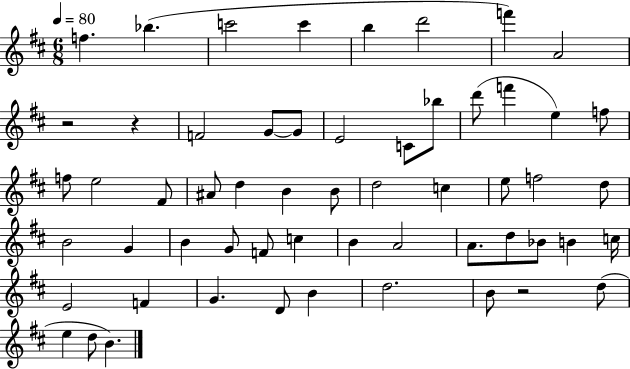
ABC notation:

X:1
T:
M:6/8
L:1/8
Q:1/4=80
K:D
=f3 (_b3 | =c'4 =c'2 | b2 d'4 | =f'2) A4 |
z4 z2 | =F4 G- G | E4 =C _b | (d' =f'2 e2) =f |
=f e4 ^F | ^A d2 B2 B | d4 =c2 | e =f4 d |
B4 G2 | B2 G =F =c2 | B2 A4 | A3/2 d _B =B2 =c/2 |
E4 =F2 | G3 D B2 | d6 | B z4 (d |
e2 d B3) |]